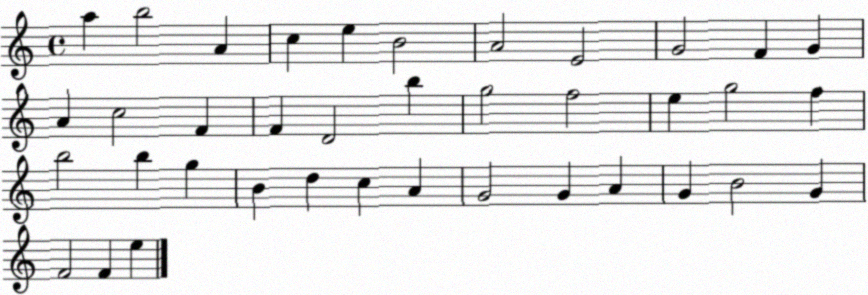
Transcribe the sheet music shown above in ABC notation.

X:1
T:
M:C
L:1/8
K:C
a2 b4 A2 | c2 e2 B4 | A4 E4 | G4 F2 G2 |
A2 c4 F2 | F2 D4 b2 | g4 f4 | e2 g4 f2 |
b4 b2 g2 | B2 d2 c2 A2 | G4 G2 A2 | G2 B4 G2 |
F4 F2 e2 |]